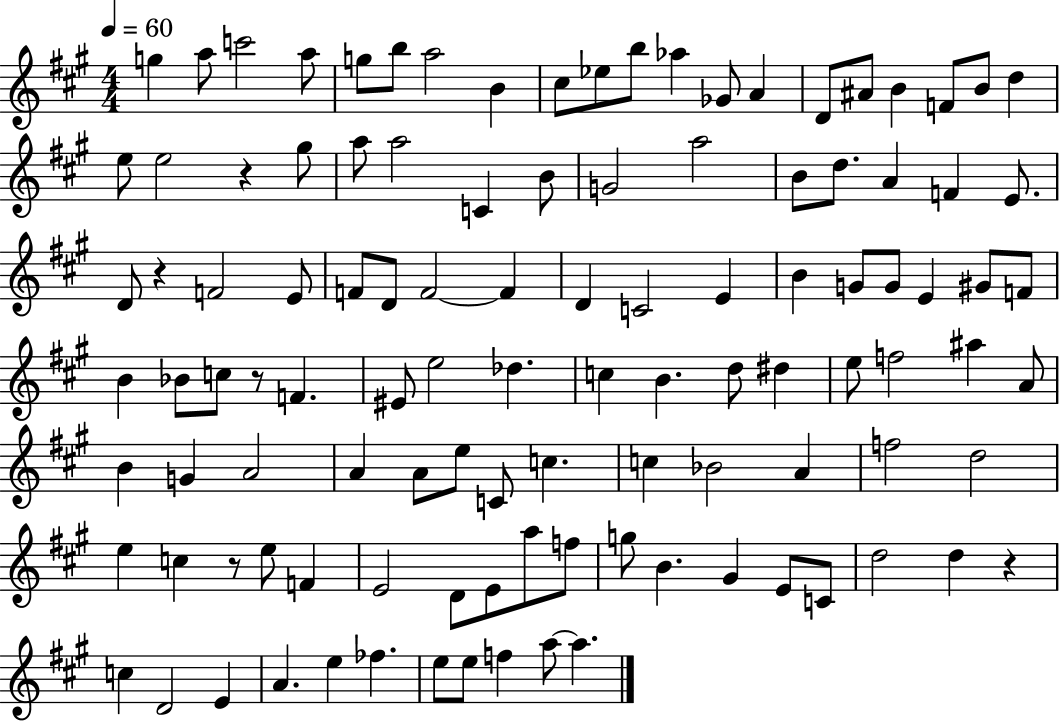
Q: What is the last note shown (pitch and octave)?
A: A5